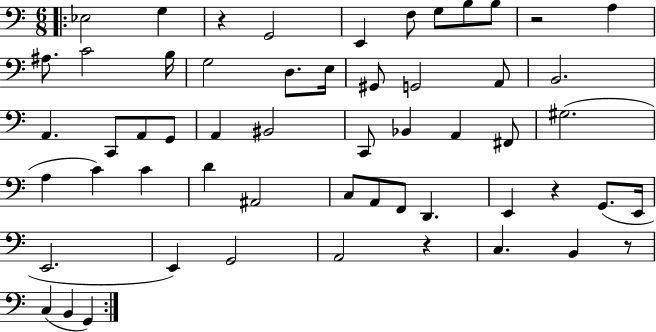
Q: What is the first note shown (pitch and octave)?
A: Eb3